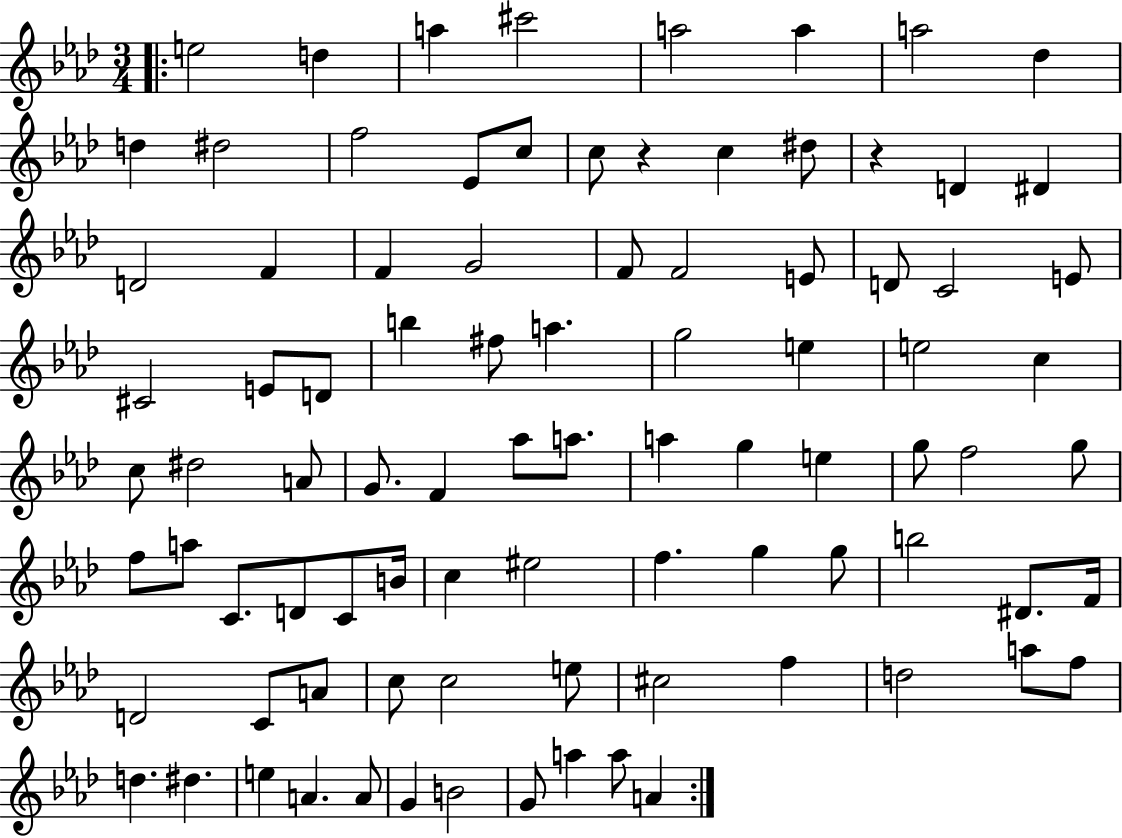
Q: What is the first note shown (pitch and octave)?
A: E5